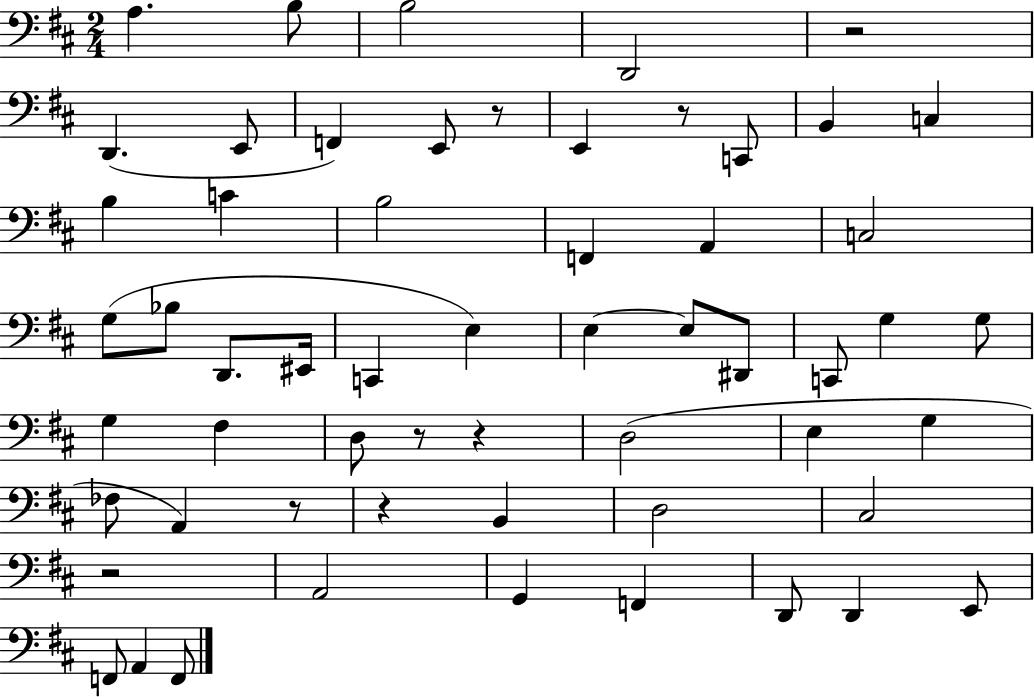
{
  \clef bass
  \numericTimeSignature
  \time 2/4
  \key d \major
  a4. b8 | b2 | d,2 | r2 | \break d,4.( e,8 | f,4) e,8 r8 | e,4 r8 c,8 | b,4 c4 | \break b4 c'4 | b2 | f,4 a,4 | c2 | \break g8( bes8 d,8. eis,16 | c,4 e4) | e4~ e8 dis,8 | c,8 g4 g8 | \break g4 fis4 | d8 r8 r4 | d2( | e4 g4 | \break fes8 a,4) r8 | r4 b,4 | d2 | cis2 | \break r2 | a,2 | g,4 f,4 | d,8 d,4 e,8 | \break f,8 a,4 f,8 | \bar "|."
}